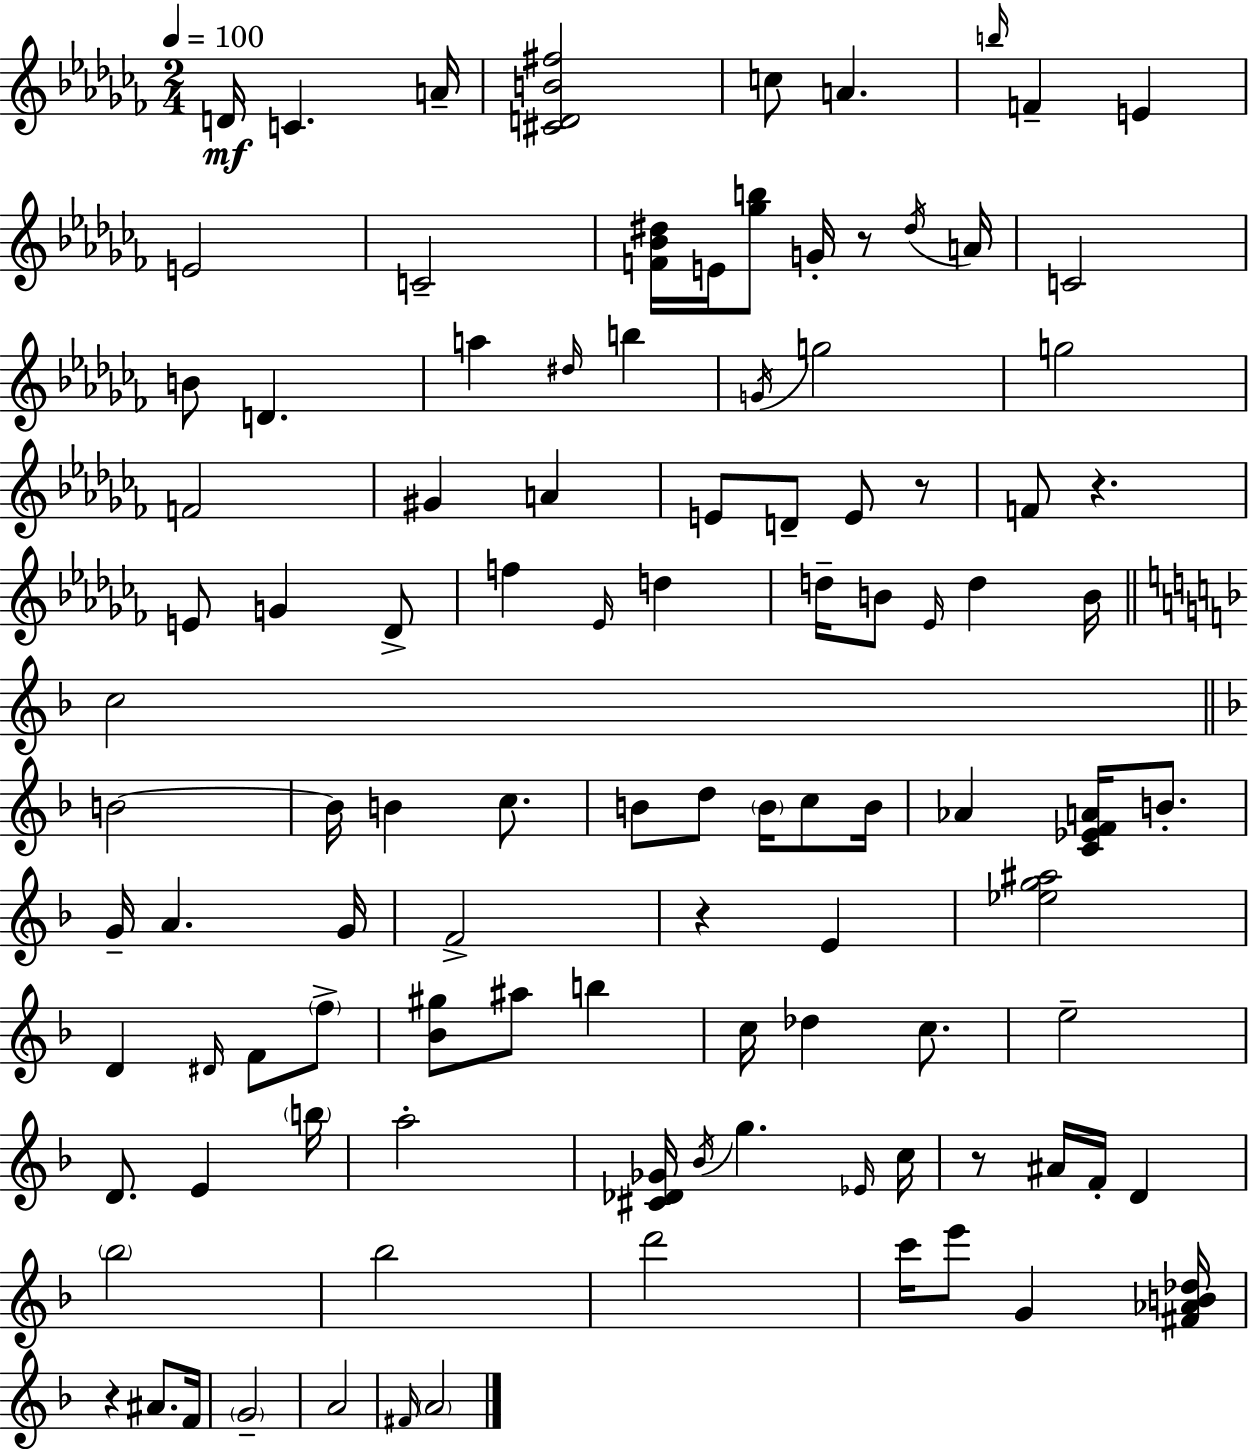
D4/s C4/q. A4/s [C#4,D4,B4,F#5]/h C5/e A4/q. {B5/s} F4/q E4/q E4/h C4/h [F4,Bb4,D#5]/s E4/s [Gb5,B5]/e G4/s R/e {D#5/s} A4/s C4/h B4/e D4/q. A5/q {D#5/s} B5/q {G4/s} G5/h G5/h F4/h G#4/q A4/q E4/e D4/e E4/e R/e F4/e R/q. E4/e G4/q Db4/e F5/q {Eb4/s} D5/q D5/s B4/e {Eb4/s} D5/q B4/s C5/h B4/h B4/s B4/q C5/e. B4/e D5/e B4/s C5/e B4/s Ab4/q [C4,Eb4,F4,A4]/s B4/e. G4/s A4/q. G4/s F4/h R/q E4/q [Eb5,G5,A#5]/h D4/q {D#4/s} F4/e F5/e [Bb4,G#5]/e A#5/e B5/q C5/s Db5/q C5/e. E5/h D4/e. E4/q B5/s A5/h [C#4,Db4,Gb4]/s {Bb4/s} G5/q. {Eb4/s} C5/s R/e A#4/s F4/s D4/q Bb5/h Bb5/h D6/h C6/s E6/e G4/q [F#4,Ab4,B4,Db5]/s R/q A#4/e. F4/s G4/h A4/h {F#4/s} A4/h